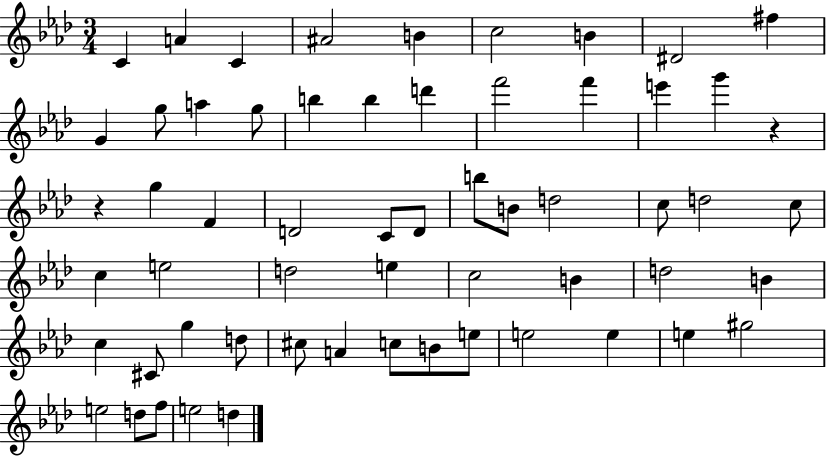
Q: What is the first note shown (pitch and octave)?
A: C4